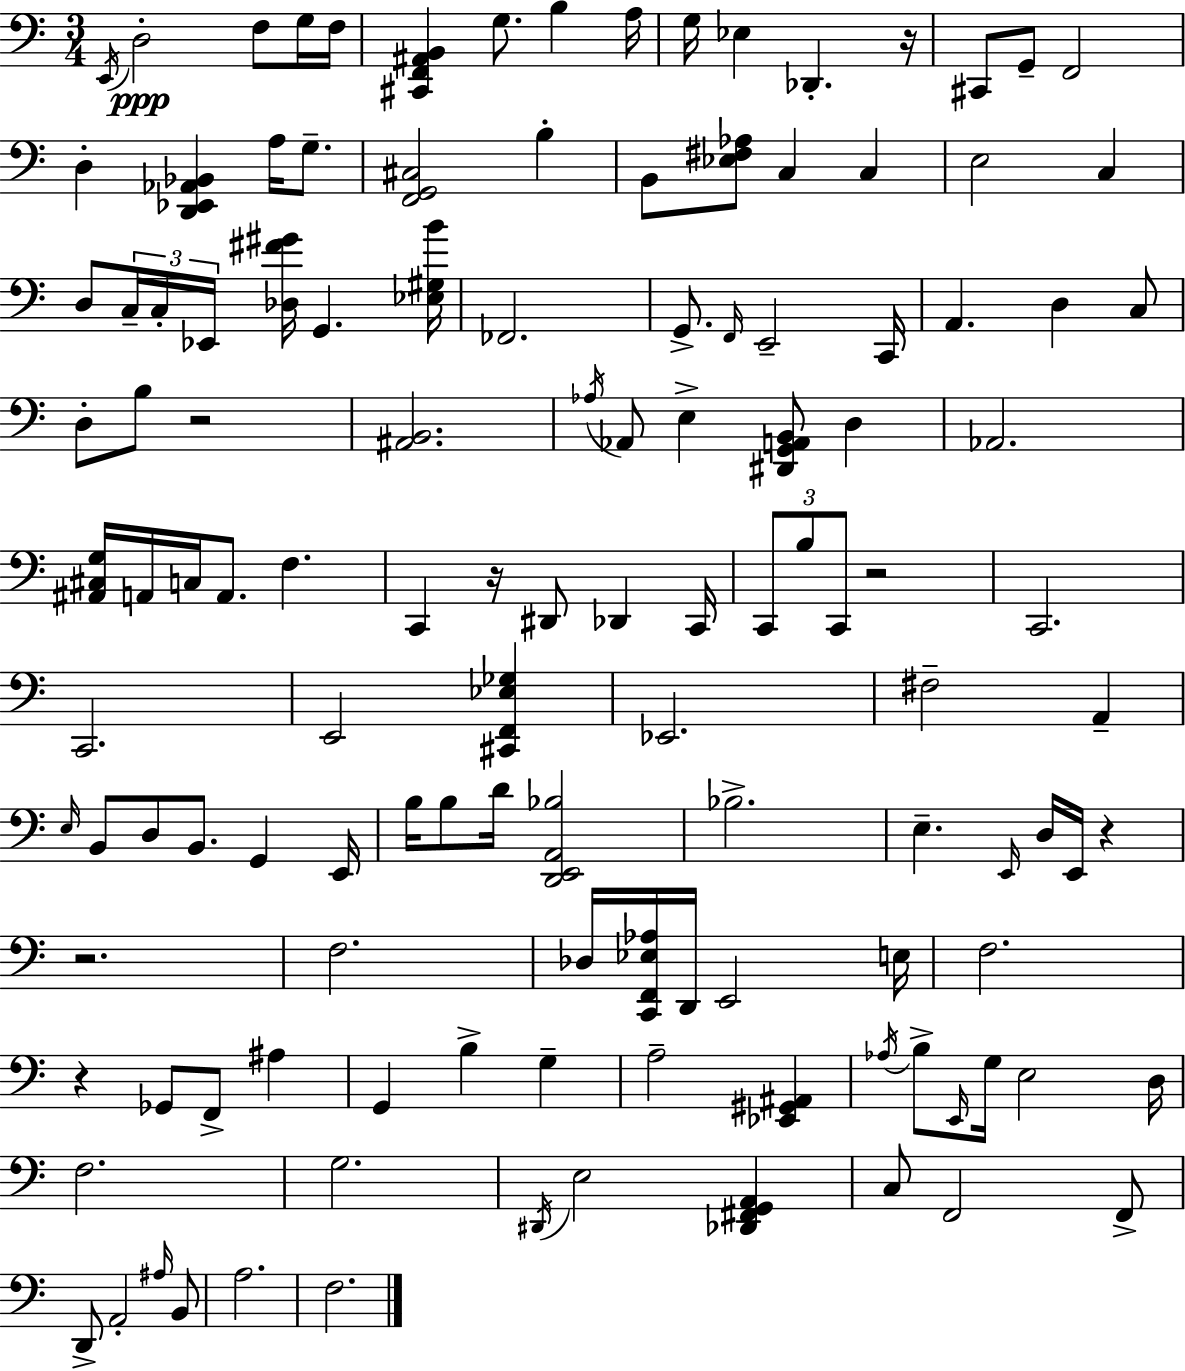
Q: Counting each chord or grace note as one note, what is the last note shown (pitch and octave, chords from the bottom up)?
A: F3